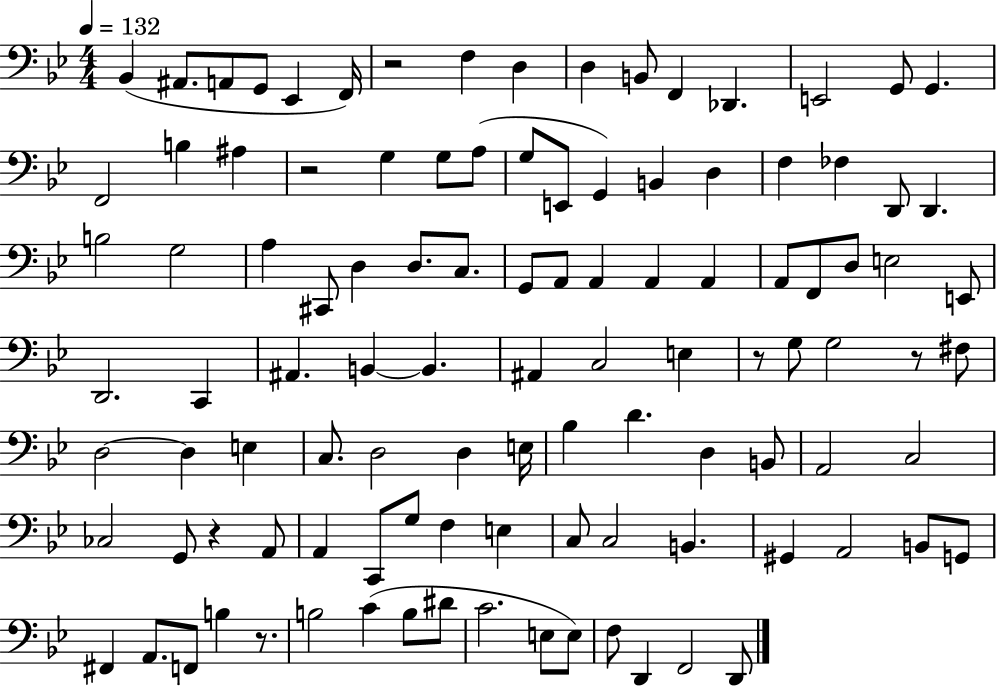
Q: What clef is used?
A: bass